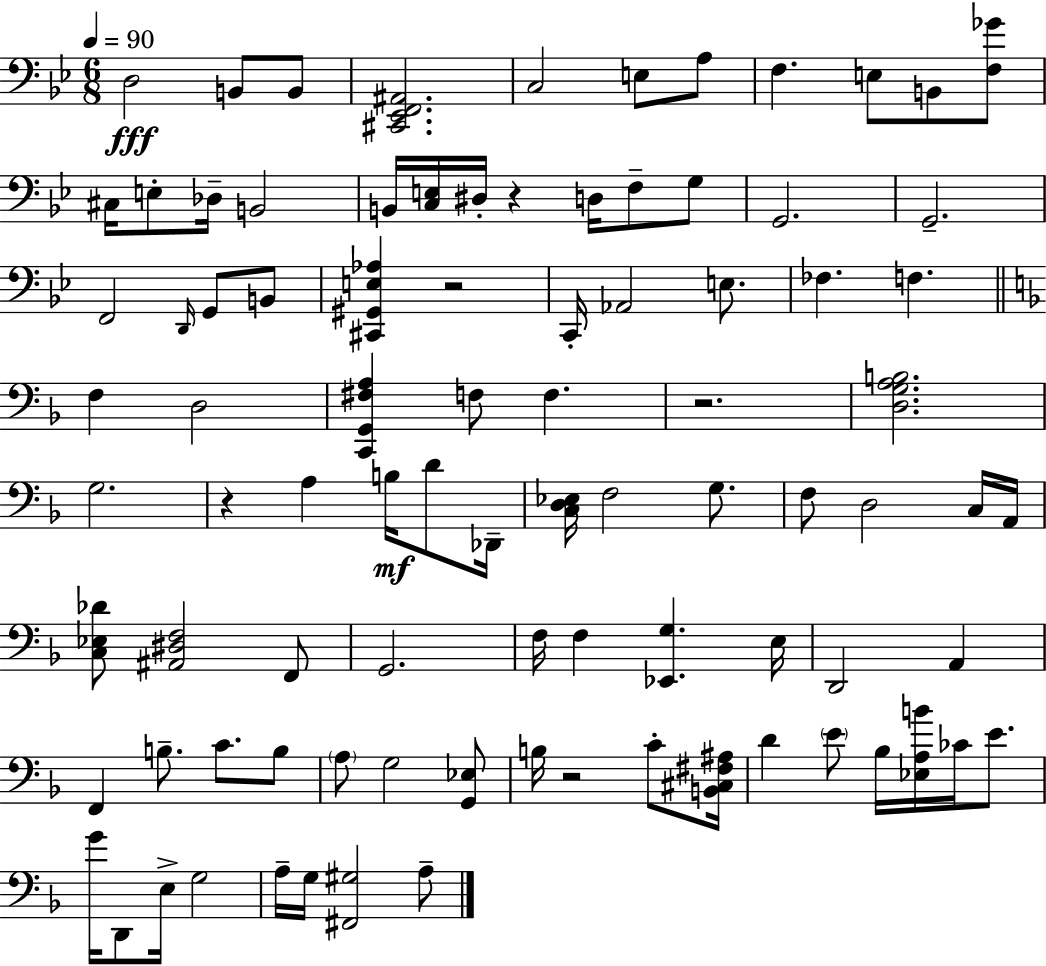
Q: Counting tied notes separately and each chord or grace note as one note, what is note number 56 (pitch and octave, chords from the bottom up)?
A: F3